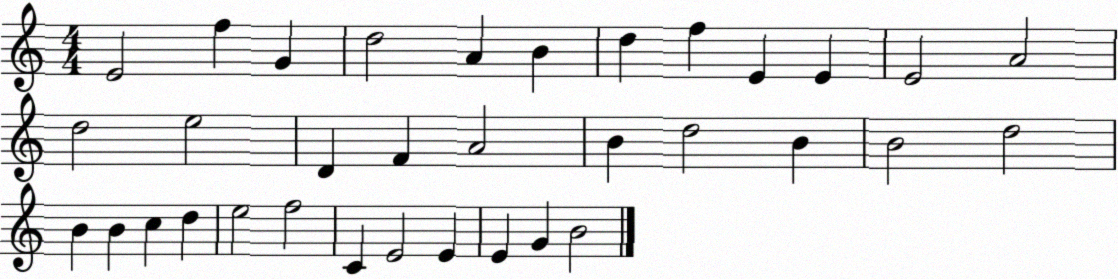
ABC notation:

X:1
T:
M:4/4
L:1/8
K:C
E4 f2 G2 | d4 A2 B2 | d2 f2 E2 E2 | E4 A4 |
d4 e4 | D2 F2 A4 | B2 d4 B2 | B4 d4 |
B2 B2 c2 d2 | e4 f4 | C2 E4 E2 | E2 G2 B4 |]